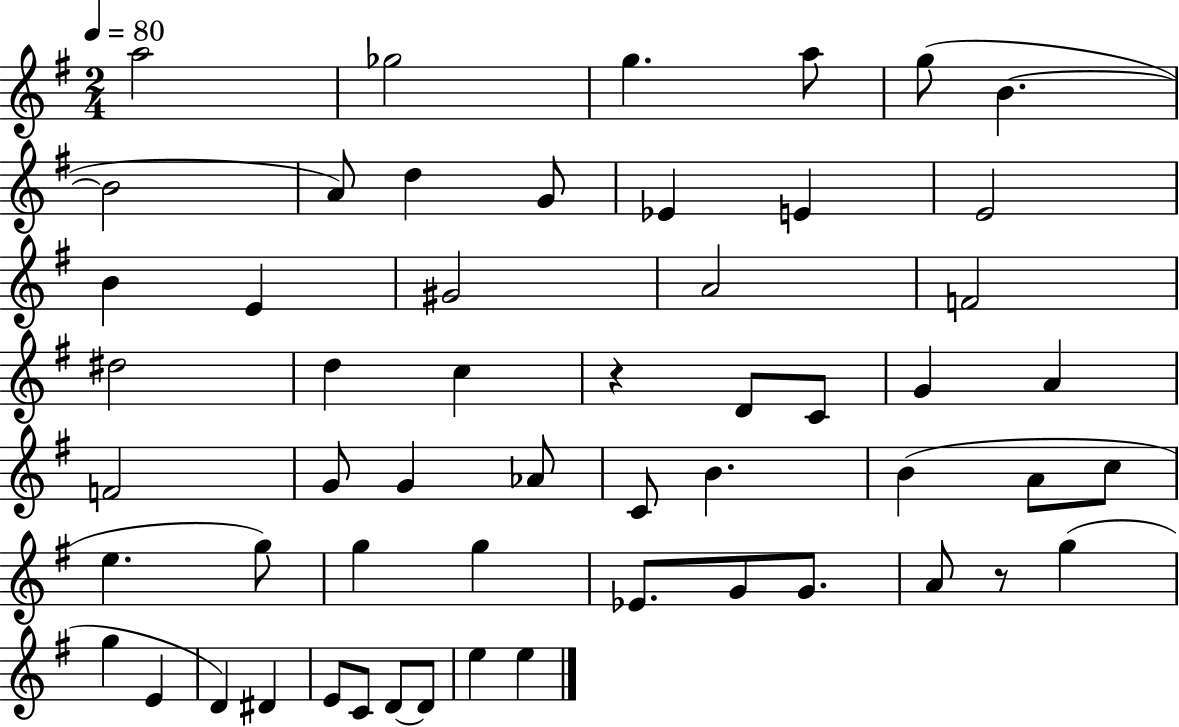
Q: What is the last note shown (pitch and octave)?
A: E5